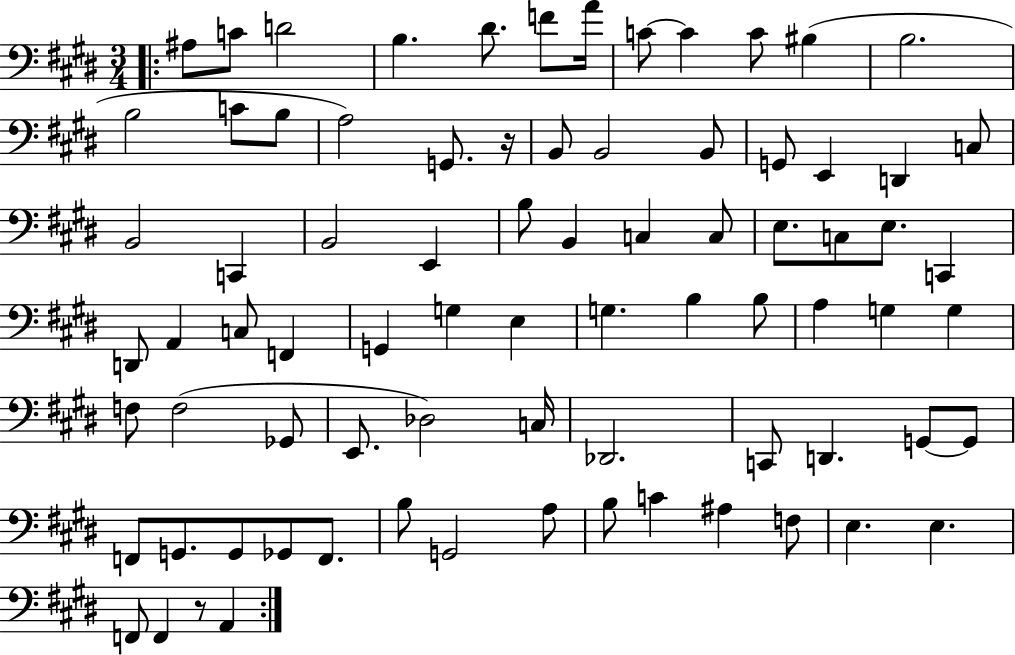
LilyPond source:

{
  \clef bass
  \numericTimeSignature
  \time 3/4
  \key e \major
  \repeat volta 2 { \bar ".|:" ais8 c'8 d'2 | b4. dis'8. f'8 a'16 | c'8~ c'4 c'8 bis4( | b2. | \break b2 c'8 b8 | a2) g,8. r16 | b,8 b,2 b,8 | g,8 e,4 d,4 c8 | \break b,2 c,4 | b,2 e,4 | b8 b,4 c4 c8 | e8. c8 e8. c,4 | \break d,8 a,4 c8 f,4 | g,4 g4 e4 | g4. b4 b8 | a4 g4 g4 | \break f8 f2( ges,8 | e,8. des2) c16 | des,2. | c,8 d,4. g,8~ g,8 | \break f,8 g,8. g,8 ges,8 f,8. | b8 g,2 a8 | b8 c'4 ais4 f8 | e4. e4. | \break f,8 f,4 r8 a,4 | }
}